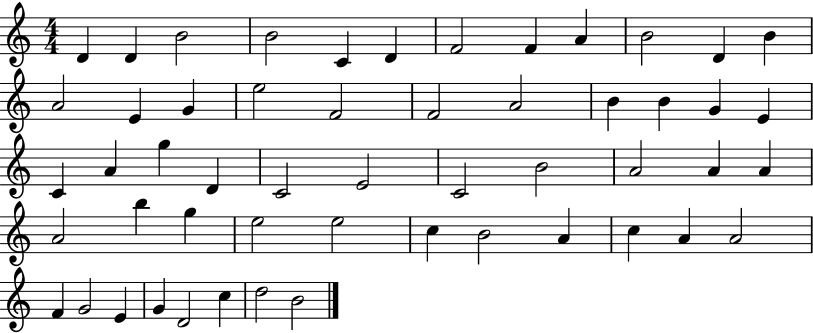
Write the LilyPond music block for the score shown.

{
  \clef treble
  \numericTimeSignature
  \time 4/4
  \key c \major
  d'4 d'4 b'2 | b'2 c'4 d'4 | f'2 f'4 a'4 | b'2 d'4 b'4 | \break a'2 e'4 g'4 | e''2 f'2 | f'2 a'2 | b'4 b'4 g'4 e'4 | \break c'4 a'4 g''4 d'4 | c'2 e'2 | c'2 b'2 | a'2 a'4 a'4 | \break a'2 b''4 g''4 | e''2 e''2 | c''4 b'2 a'4 | c''4 a'4 a'2 | \break f'4 g'2 e'4 | g'4 d'2 c''4 | d''2 b'2 | \bar "|."
}